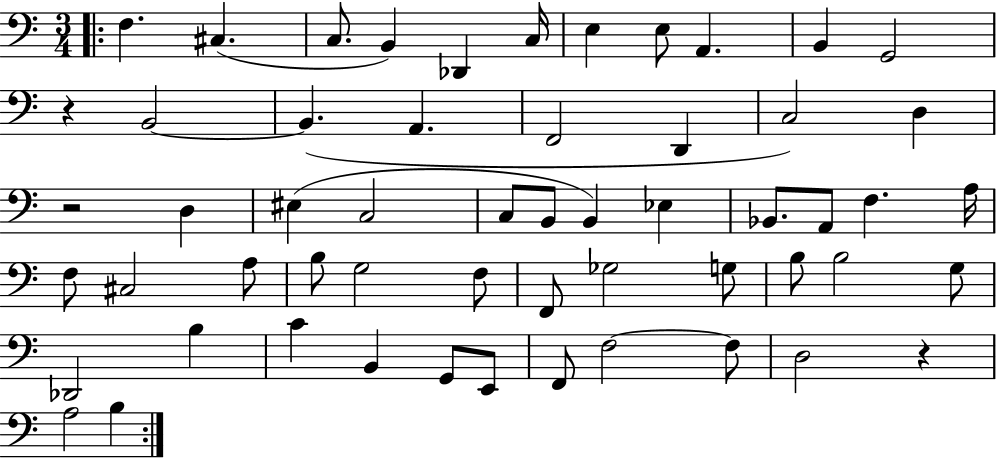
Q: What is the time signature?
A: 3/4